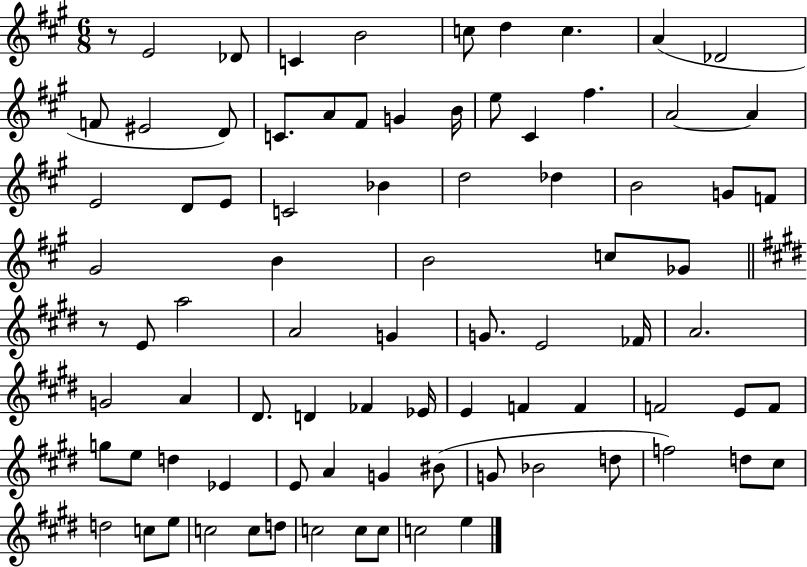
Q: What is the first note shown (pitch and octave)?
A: E4